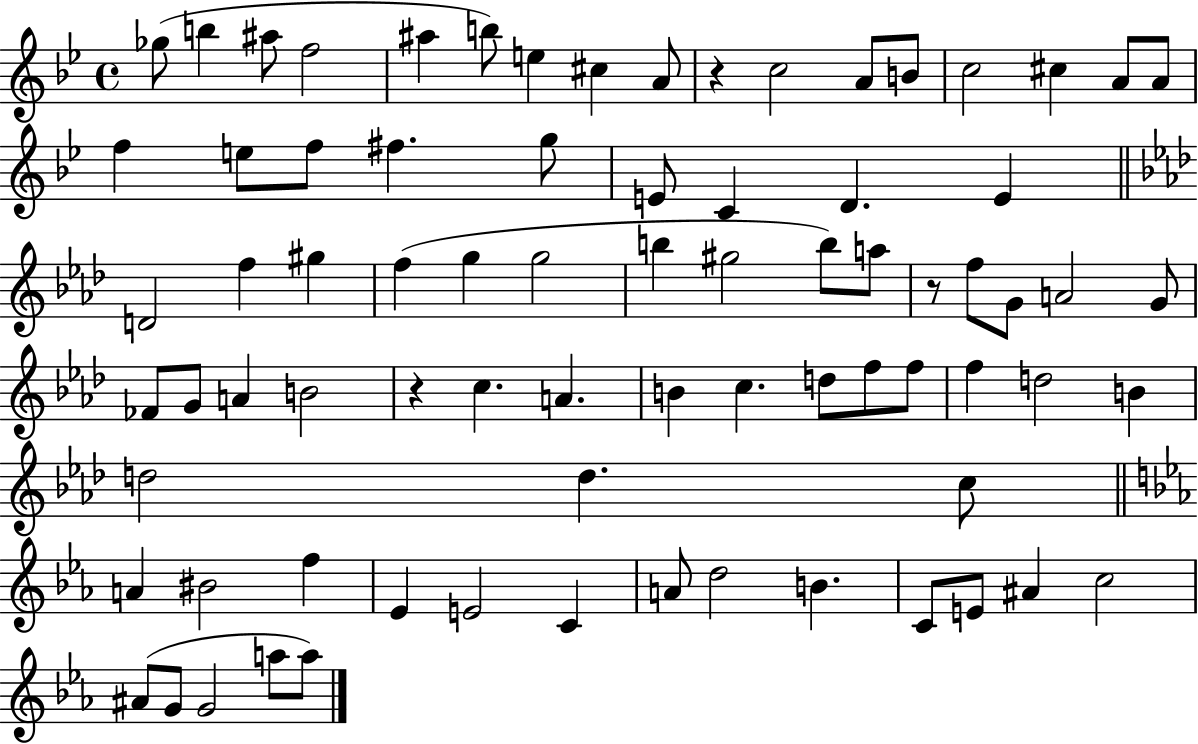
{
  \clef treble
  \time 4/4
  \defaultTimeSignature
  \key bes \major
  ges''8( b''4 ais''8 f''2 | ais''4 b''8) e''4 cis''4 a'8 | r4 c''2 a'8 b'8 | c''2 cis''4 a'8 a'8 | \break f''4 e''8 f''8 fis''4. g''8 | e'8 c'4 d'4. e'4 | \bar "||" \break \key aes \major d'2 f''4 gis''4 | f''4( g''4 g''2 | b''4 gis''2 b''8) a''8 | r8 f''8 g'8 a'2 g'8 | \break fes'8 g'8 a'4 b'2 | r4 c''4. a'4. | b'4 c''4. d''8 f''8 f''8 | f''4 d''2 b'4 | \break d''2 d''4. c''8 | \bar "||" \break \key ees \major a'4 bis'2 f''4 | ees'4 e'2 c'4 | a'8 d''2 b'4. | c'8 e'8 ais'4 c''2 | \break ais'8( g'8 g'2 a''8 a''8) | \bar "|."
}